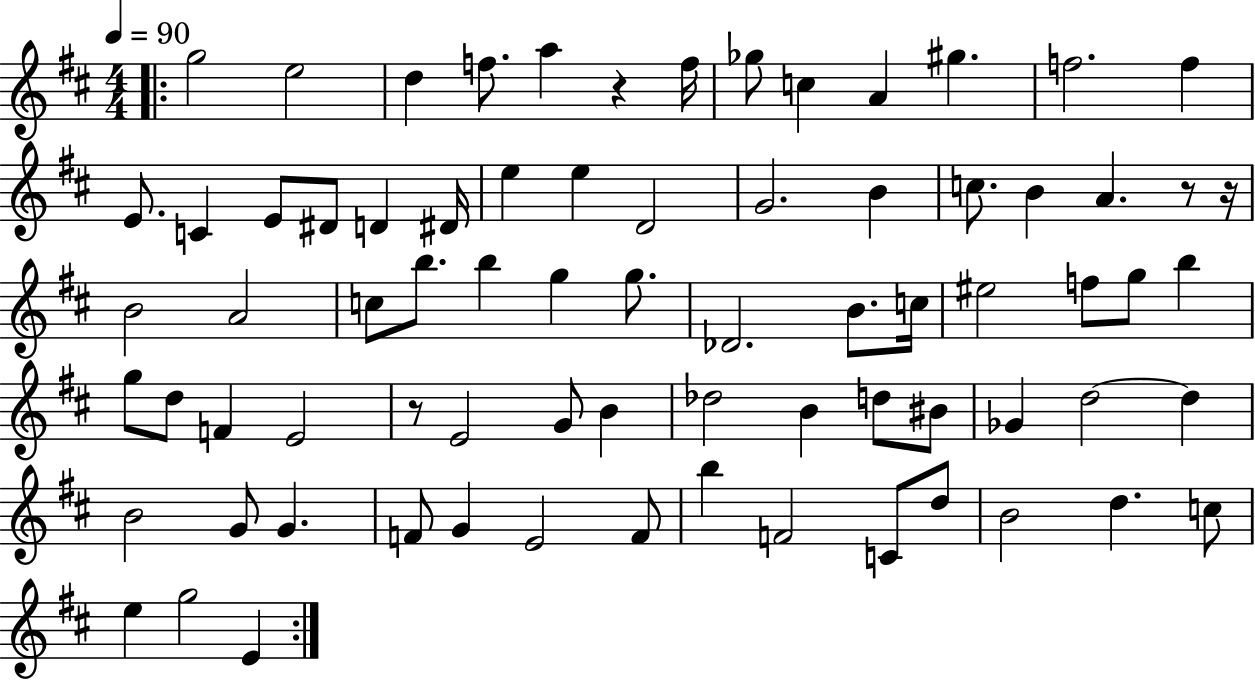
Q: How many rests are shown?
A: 4